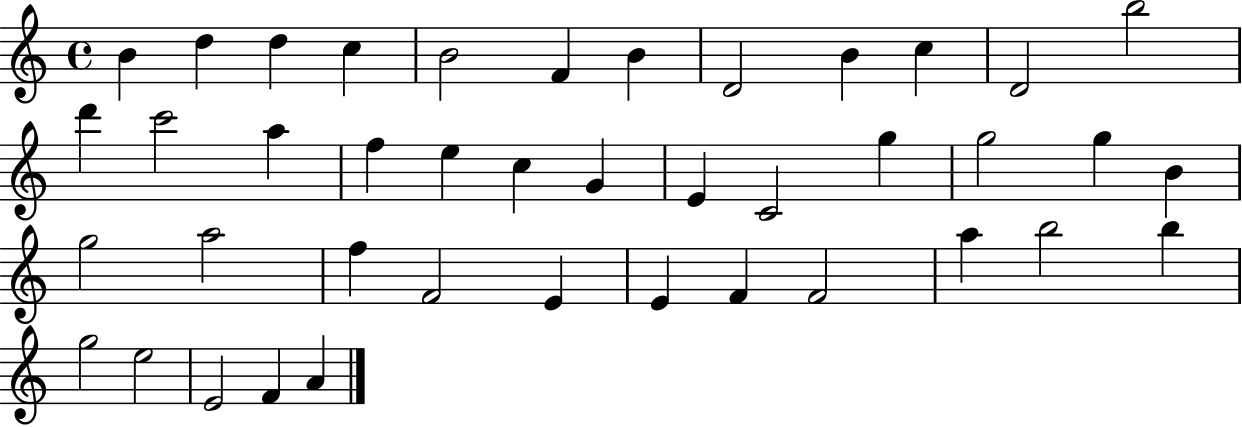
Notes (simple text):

B4/q D5/q D5/q C5/q B4/h F4/q B4/q D4/h B4/q C5/q D4/h B5/h D6/q C6/h A5/q F5/q E5/q C5/q G4/q E4/q C4/h G5/q G5/h G5/q B4/q G5/h A5/h F5/q F4/h E4/q E4/q F4/q F4/h A5/q B5/h B5/q G5/h E5/h E4/h F4/q A4/q